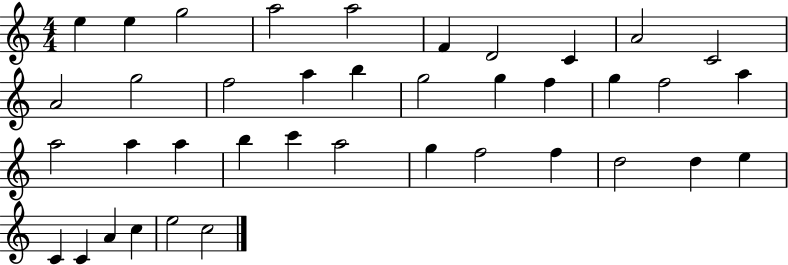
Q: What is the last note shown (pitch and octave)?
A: C5